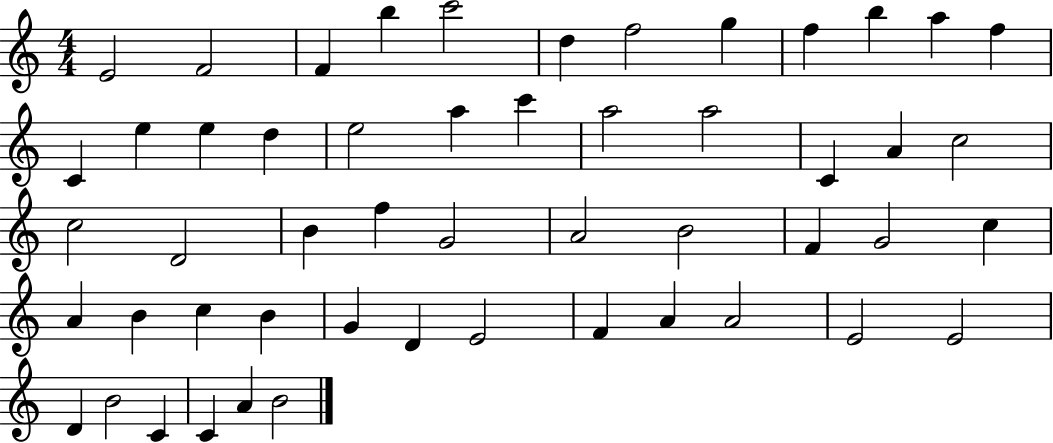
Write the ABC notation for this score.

X:1
T:
M:4/4
L:1/8
K:C
E4 F4 | F2 b2 c'4 | d2 f4 g2 | f2 b2 a2 f2 |
C2 e2 e2 d2 | e4 a2 c'2 | a4 a4 | C2 A2 c4 |
c4 D4 | B2 f2 G4 | A4 B4 | F2 G4 c2 |
A2 B2 c2 B2 | G2 D2 E4 | F2 A2 A4 | E4 E4 |
D2 B4 C2 | C2 A2 B4 |]